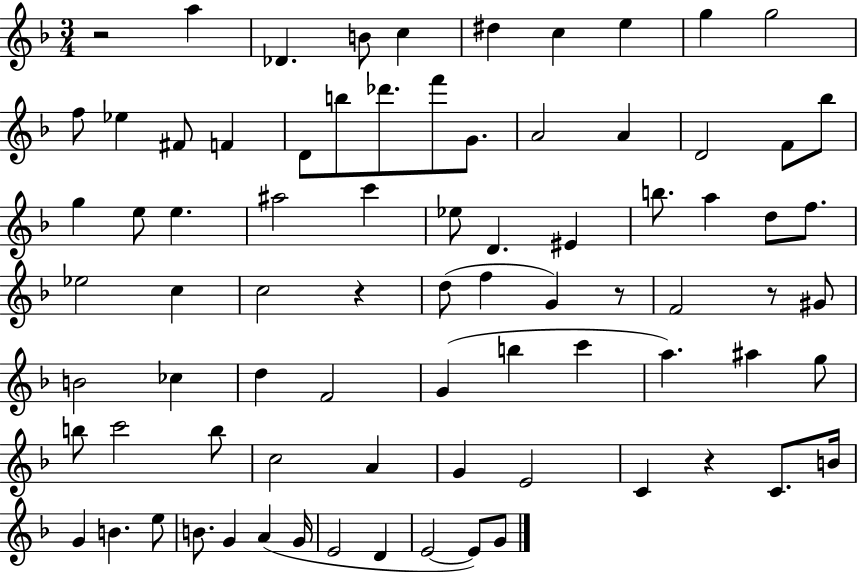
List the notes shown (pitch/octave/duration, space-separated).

R/h A5/q Db4/q. B4/e C5/q D#5/q C5/q E5/q G5/q G5/h F5/e Eb5/q F#4/e F4/q D4/e B5/e Db6/e. F6/e G4/e. A4/h A4/q D4/h F4/e Bb5/e G5/q E5/e E5/q. A#5/h C6/q Eb5/e D4/q. E#4/q B5/e. A5/q D5/e F5/e. Eb5/h C5/q C5/h R/q D5/e F5/q G4/q R/e F4/h R/e G#4/e B4/h Cb5/q D5/q F4/h G4/q B5/q C6/q A5/q. A#5/q G5/e B5/e C6/h B5/e C5/h A4/q G4/q E4/h C4/q R/q C4/e. B4/s G4/q B4/q. E5/e B4/e. G4/q A4/q G4/s E4/h D4/q E4/h E4/e G4/e